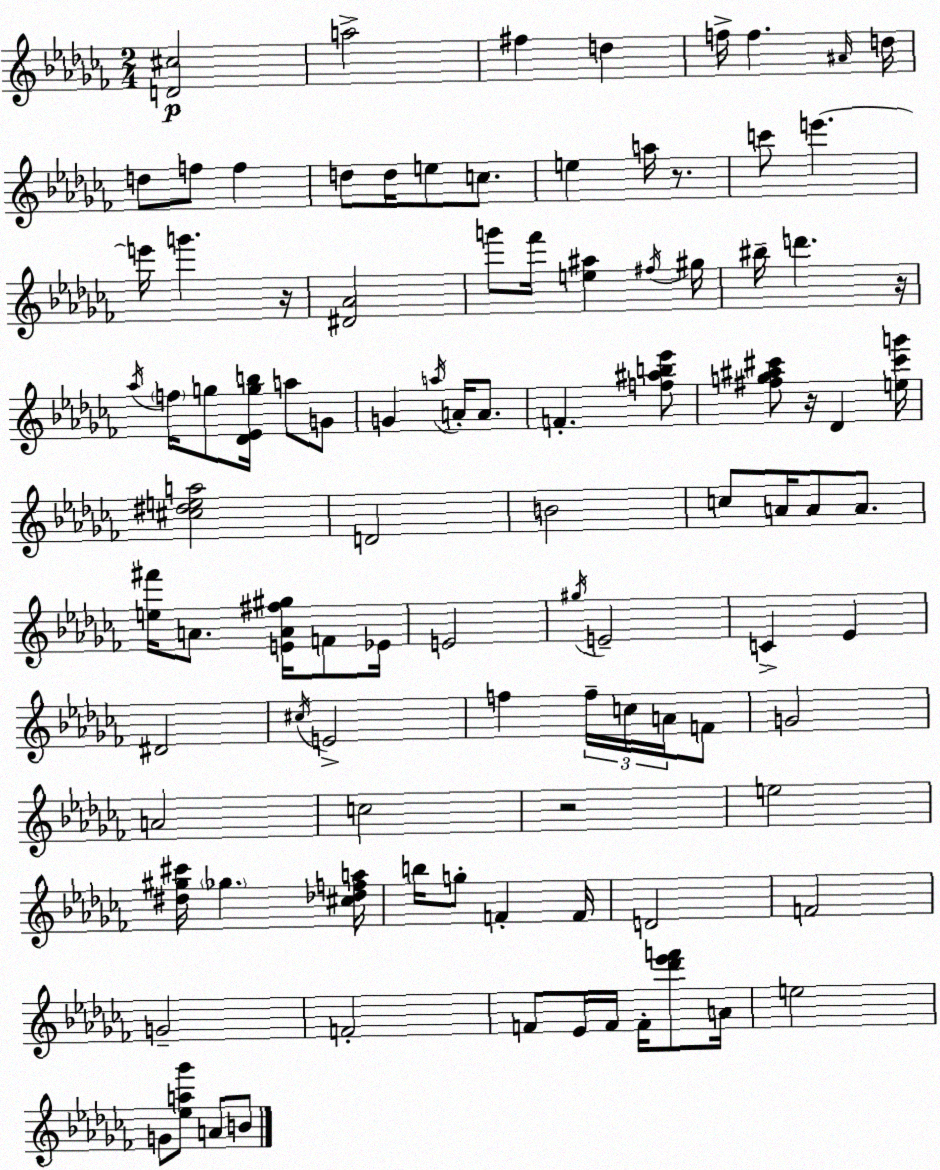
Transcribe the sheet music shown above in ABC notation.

X:1
T:
M:2/4
L:1/8
K:Abm
!p![=D^c]4 | !accent!=a4 | ^f2 =d2 | !accent!=f/2 =f3 {^A/2} =d/2 |
=d =f =f2 | =d =d/2 =e =c3/2 | =e2 =a/2 z3/2 | =c' =e'3- |
=e'/2 =g'3 z/2 | [^DA]4 | =g' f'/2 [=e^a]2 {/^f/2} ^g/2 | !tenuto!^b/2 =d'3 z/2 |
{/a/2} =f/2 =g [DE=g=b]/2 =a =G | =G2 {/=a/2} .=A/2 =A3/2 | .=F3 [=f^a=be'] | [^f=g^a^c'] z/2 D2 [=e^c'=g']/2 |
[^c^d=e=a]4 | =D4 | =B4 | =c =A/2 =A =A3/2 |
[=e^f']/2 =A3/2 [=E=A^f^g]/2 =F _E/2 | =E4 | {/^g/2} !tenuto!=E4 | !accent!=C2 E2 |
^D4 | {/^c/2} !accent!=E4 | =f2 (3!tenuto!=f/2 =c/2 =A/2 =F | =G4 |
=A4 | =c4 | z4 | =e4 |
[^d^g^c']/2 _g3 [^c_d=f=a]/2 | =b/2 .=g .=F2 =F/2 | =D4 | =F4 |
!tenuto!=G4 | .=F4 | =F E/2 =F/2 .=F/2 [d'e'=f'] =A/2 | =e4 |
=G [e=a_g'] =A =B |]